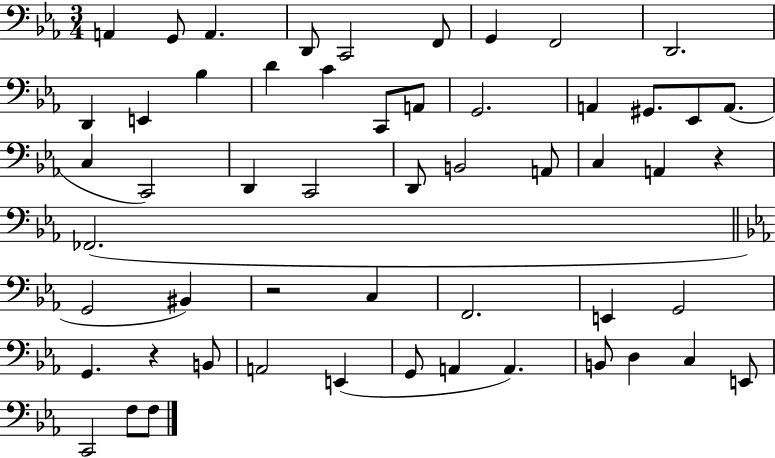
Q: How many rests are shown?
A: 3